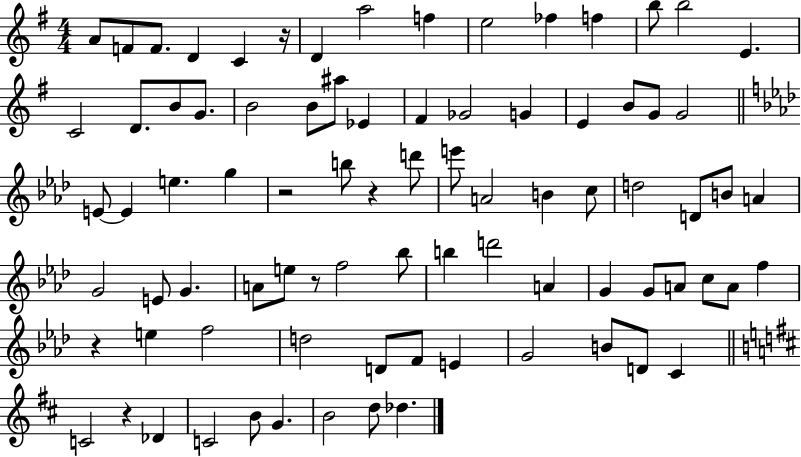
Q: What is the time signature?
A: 4/4